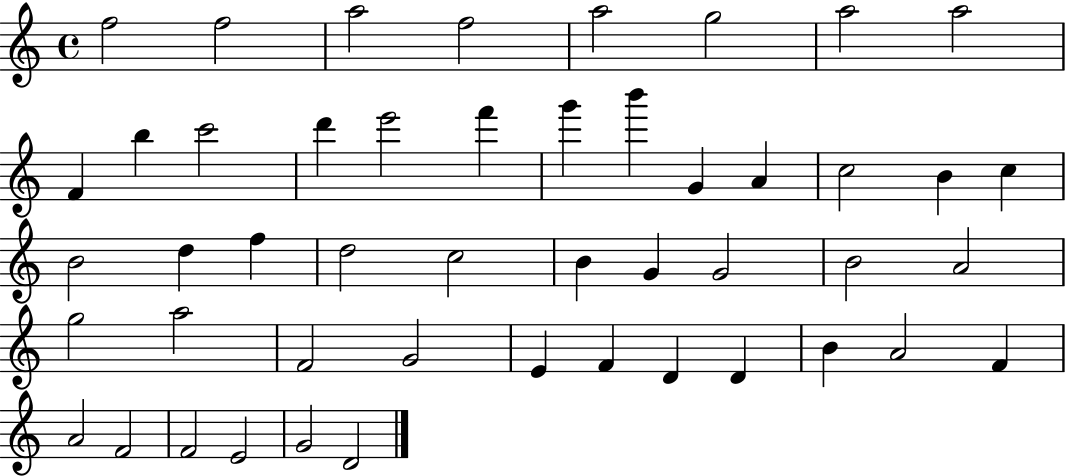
X:1
T:
M:C
L:1/8
K:C
f4 f4 | a4 f4 | a4 g4 | a4 a4 |
F2 b2 c'4 | d'2 e'4 f'2 | g'2 b'2 G2 A2 | c4 B2 c2 |
B4 d2 f2 | d4 c4 | B2 G2 G4 | B4 A4 |
g4 a4 | F4 G4 | E2 F2 D2 D2 | B2 A4 F2 |
A4 F4 | F4 E4 | G4 D4 |]